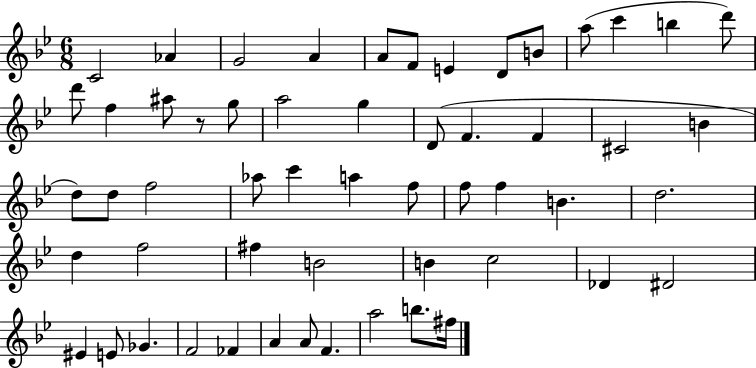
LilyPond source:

{
  \clef treble
  \numericTimeSignature
  \time 6/8
  \key bes \major
  c'2 aes'4 | g'2 a'4 | a'8 f'8 e'4 d'8 b'8 | a''8( c'''4 b''4 d'''8) | \break d'''8 f''4 ais''8 r8 g''8 | a''2 g''4 | d'8( f'4. f'4 | cis'2 b'4 | \break d''8) d''8 f''2 | aes''8 c'''4 a''4 f''8 | f''8 f''4 b'4. | d''2. | \break d''4 f''2 | fis''4 b'2 | b'4 c''2 | des'4 dis'2 | \break eis'4 e'8 ges'4. | f'2 fes'4 | a'4 a'8 f'4. | a''2 b''8. fis''16 | \break \bar "|."
}